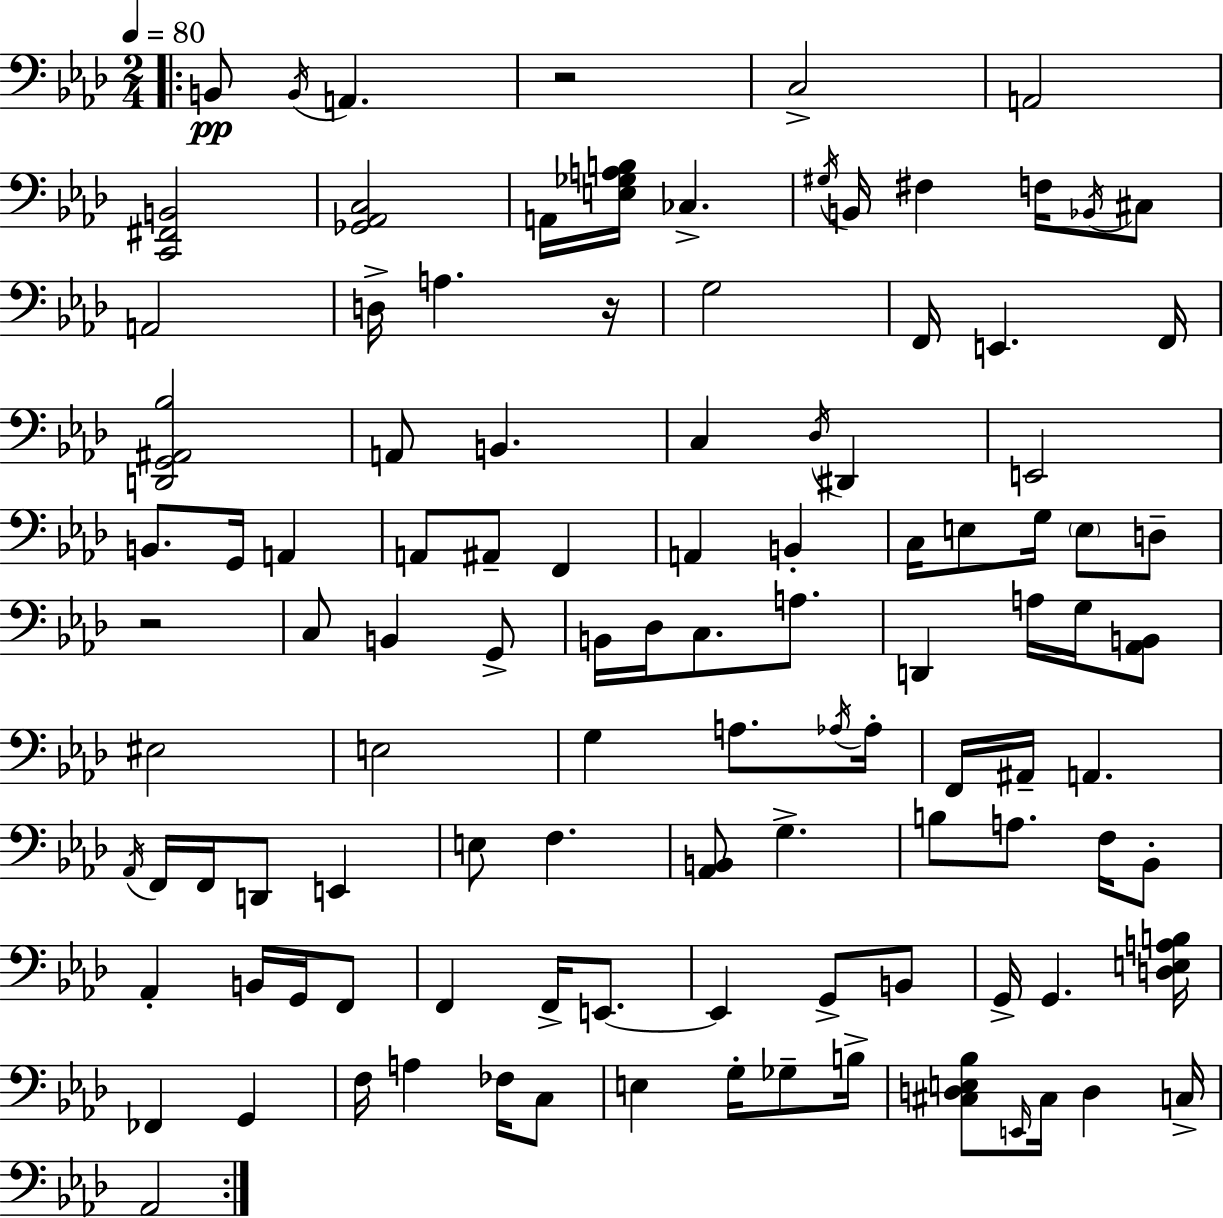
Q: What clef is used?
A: bass